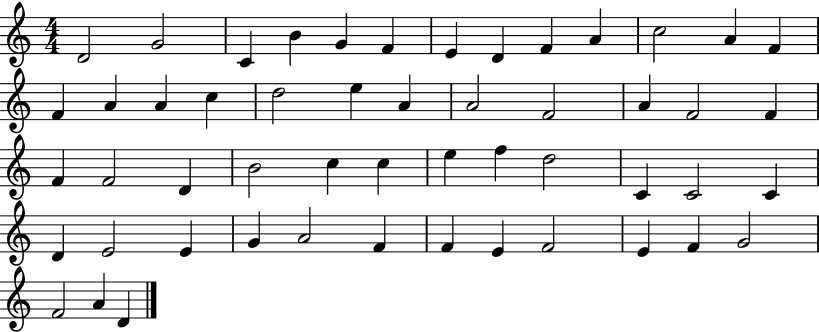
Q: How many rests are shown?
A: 0